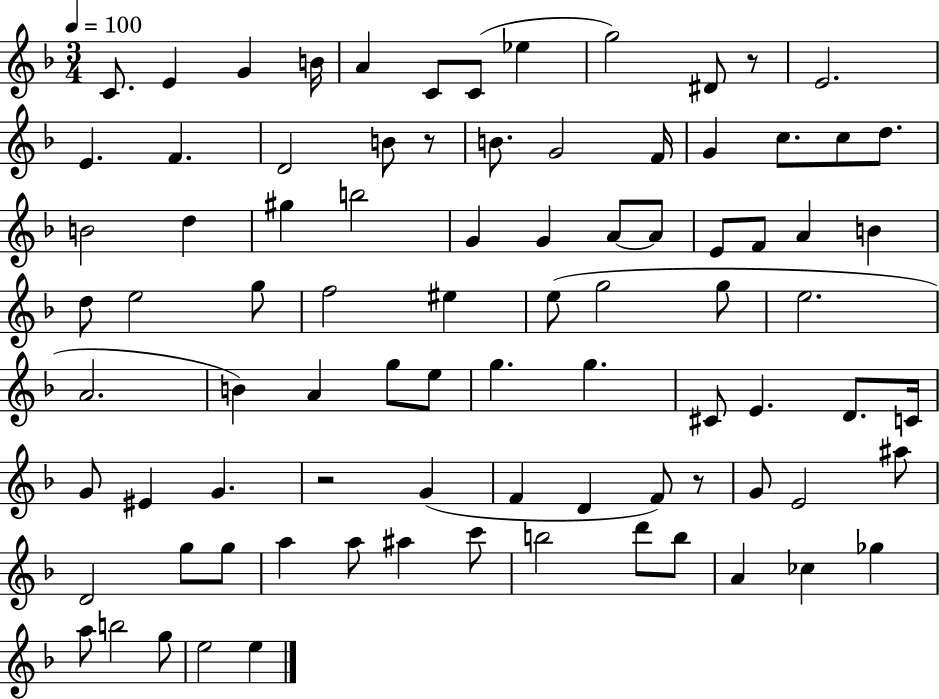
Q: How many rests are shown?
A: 4